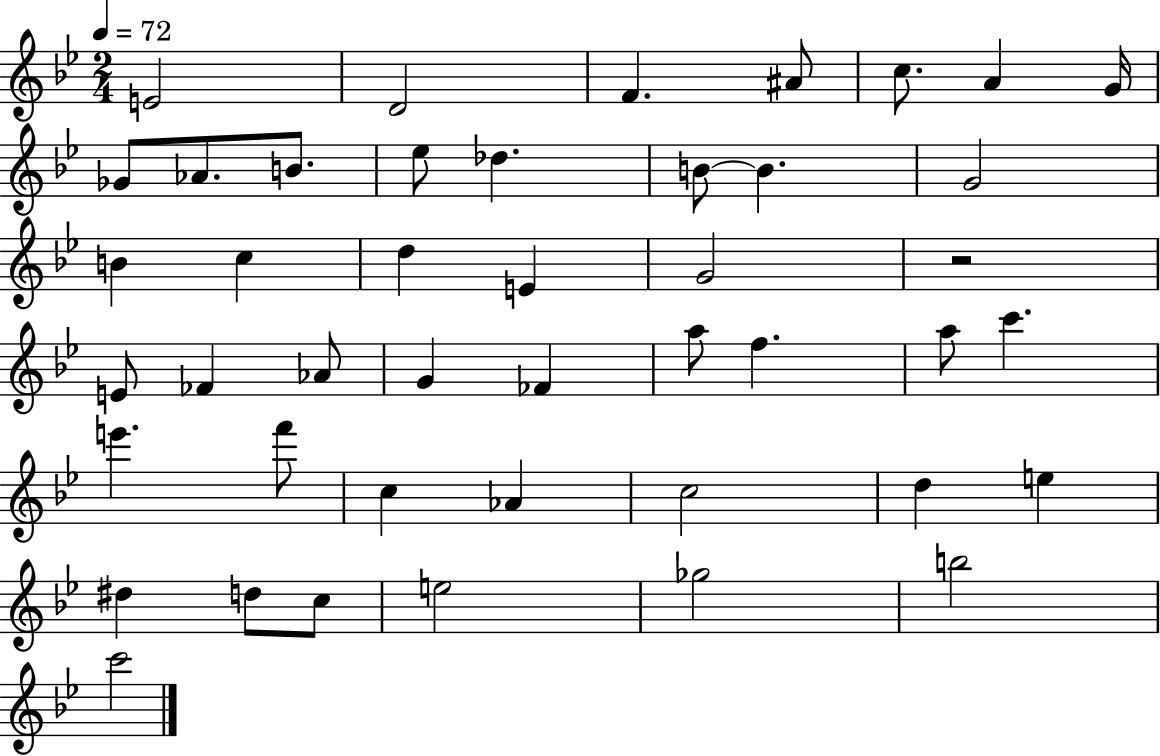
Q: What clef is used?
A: treble